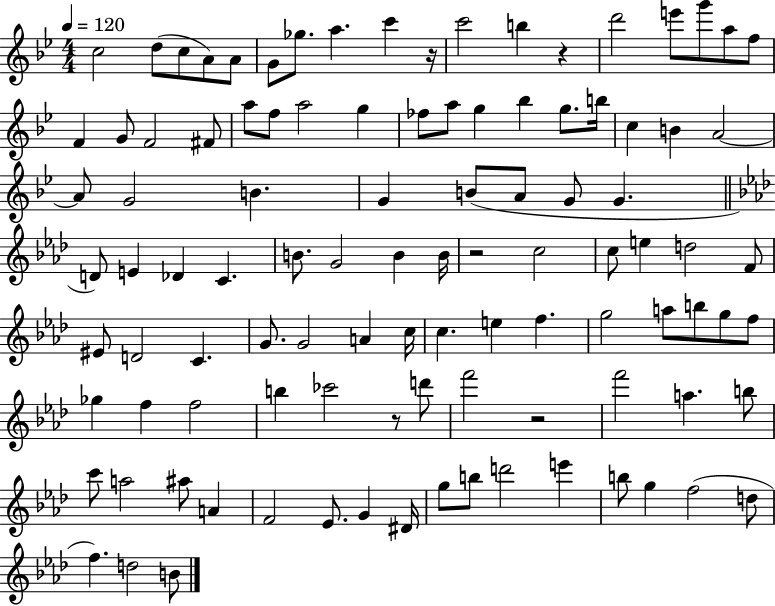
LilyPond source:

{
  \clef treble
  \numericTimeSignature
  \time 4/4
  \key bes \major
  \tempo 4 = 120
  c''2 d''8( c''8 a'8) a'8 | g'8 ges''8. a''4. c'''4 r16 | c'''2 b''4 r4 | d'''2 e'''8 g'''8 a''8 f''8 | \break f'4 g'8 f'2 fis'8 | a''8 f''8 a''2 g''4 | fes''8 a''8 g''4 bes''4 g''8. b''16 | c''4 b'4 a'2~ | \break a'8 g'2 b'4. | g'4 b'8( a'8 g'8 g'4. | \bar "||" \break \key f \minor d'8) e'4 des'4 c'4. | b'8. g'2 b'4 b'16 | r2 c''2 | c''8 e''4 d''2 f'8 | \break eis'8 d'2 c'4. | g'8. g'2 a'4 c''16 | c''4. e''4 f''4. | g''2 a''8 b''8 g''8 f''8 | \break ges''4 f''4 f''2 | b''4 ces'''2 r8 d'''8 | f'''2 r2 | f'''2 a''4. b''8 | \break c'''8 a''2 ais''8 a'4 | f'2 ees'8. g'4 dis'16 | g''8 b''8 d'''2 e'''4 | b''8 g''4 f''2( d''8 | \break f''4.) d''2 b'8 | \bar "|."
}